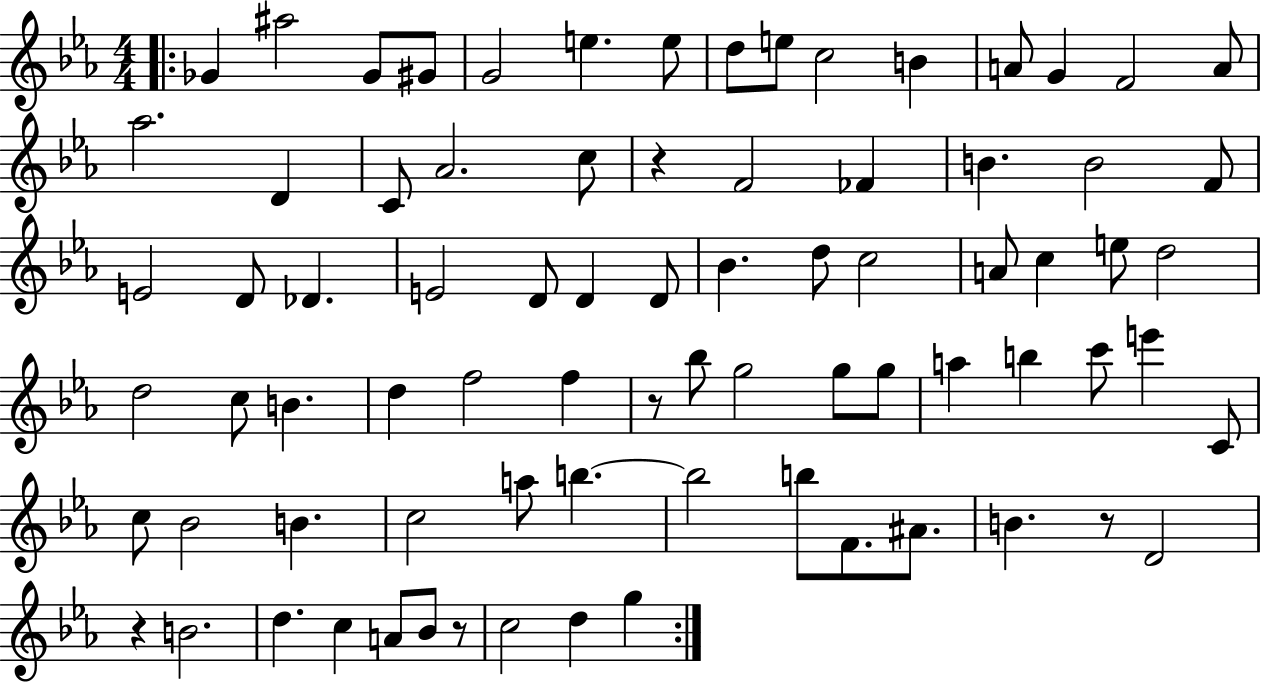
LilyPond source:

{
  \clef treble
  \numericTimeSignature
  \time 4/4
  \key ees \major
  \repeat volta 2 { \bar ".|:" ges'4 ais''2 ges'8 gis'8 | g'2 e''4. e''8 | d''8 e''8 c''2 b'4 | a'8 g'4 f'2 a'8 | \break aes''2. d'4 | c'8 aes'2. c''8 | r4 f'2 fes'4 | b'4. b'2 f'8 | \break e'2 d'8 des'4. | e'2 d'8 d'4 d'8 | bes'4. d''8 c''2 | a'8 c''4 e''8 d''2 | \break d''2 c''8 b'4. | d''4 f''2 f''4 | r8 bes''8 g''2 g''8 g''8 | a''4 b''4 c'''8 e'''4 c'8 | \break c''8 bes'2 b'4. | c''2 a''8 b''4.~ | b''2 b''8 f'8. ais'8. | b'4. r8 d'2 | \break r4 b'2. | d''4. c''4 a'8 bes'8 r8 | c''2 d''4 g''4 | }
}